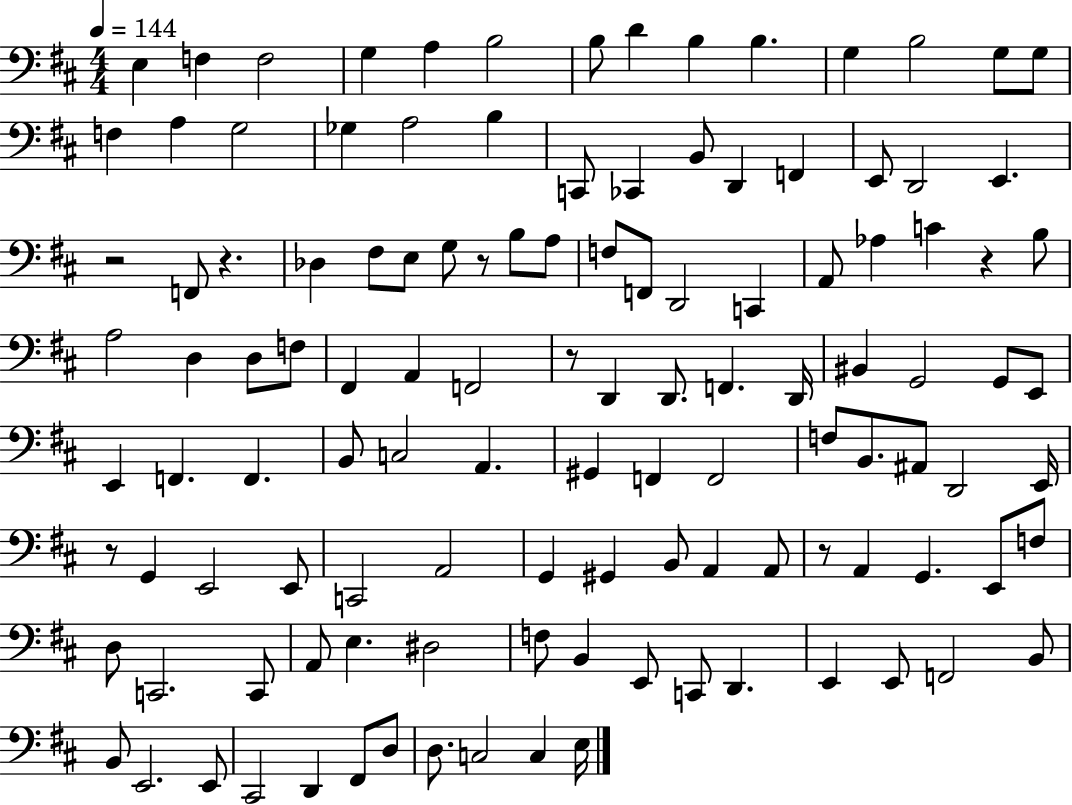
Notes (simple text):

E3/q F3/q F3/h G3/q A3/q B3/h B3/e D4/q B3/q B3/q. G3/q B3/h G3/e G3/e F3/q A3/q G3/h Gb3/q A3/h B3/q C2/e Cb2/q B2/e D2/q F2/q E2/e D2/h E2/q. R/h F2/e R/q. Db3/q F#3/e E3/e G3/e R/e B3/e A3/e F3/e F2/e D2/h C2/q A2/e Ab3/q C4/q R/q B3/e A3/h D3/q D3/e F3/e F#2/q A2/q F2/h R/e D2/q D2/e. F2/q. D2/s B#2/q G2/h G2/e E2/e E2/q F2/q. F2/q. B2/e C3/h A2/q. G#2/q F2/q F2/h F3/e B2/e. A#2/e D2/h E2/s R/e G2/q E2/h E2/e C2/h A2/h G2/q G#2/q B2/e A2/q A2/e R/e A2/q G2/q. E2/e F3/e D3/e C2/h. C2/e A2/e E3/q. D#3/h F3/e B2/q E2/e C2/e D2/q. E2/q E2/e F2/h B2/e B2/e E2/h. E2/e C#2/h D2/q F#2/e D3/e D3/e. C3/h C3/q E3/s